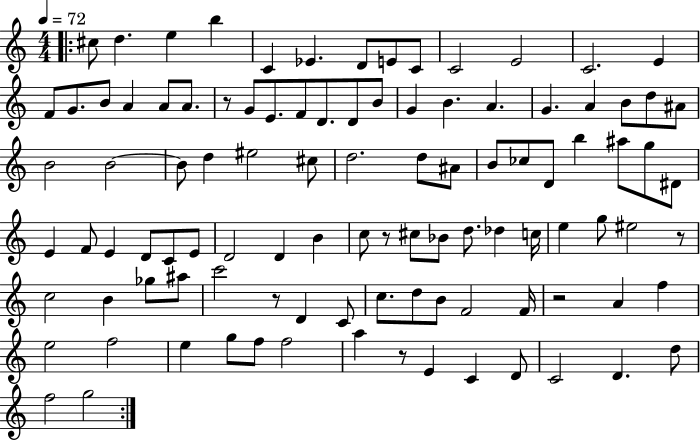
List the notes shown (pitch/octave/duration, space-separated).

C#5/e D5/q. E5/q B5/q C4/q Eb4/q. D4/e E4/e C4/e C4/h E4/h C4/h. E4/q F4/e G4/e. B4/e A4/q A4/e A4/e. R/e G4/e E4/e. F4/e D4/e. D4/e B4/e G4/q B4/q. A4/q. G4/q. A4/q B4/e D5/e A#4/e B4/h B4/h B4/e D5/q E#5/h C#5/e D5/h. D5/e A#4/e B4/e Cb5/e D4/e B5/q A#5/e G5/e D#4/e E4/q F4/e E4/q D4/e C4/e E4/e D4/h D4/q B4/q C5/e R/e C#5/e Bb4/e D5/e. Db5/q C5/s E5/q G5/e E#5/h R/e C5/h B4/q Gb5/e A#5/e C6/h R/e D4/q C4/e C5/e. D5/e B4/e F4/h F4/s R/h A4/q F5/q E5/h F5/h E5/q G5/e F5/e F5/h A5/q R/e E4/q C4/q D4/e C4/h D4/q. D5/e F5/h G5/h